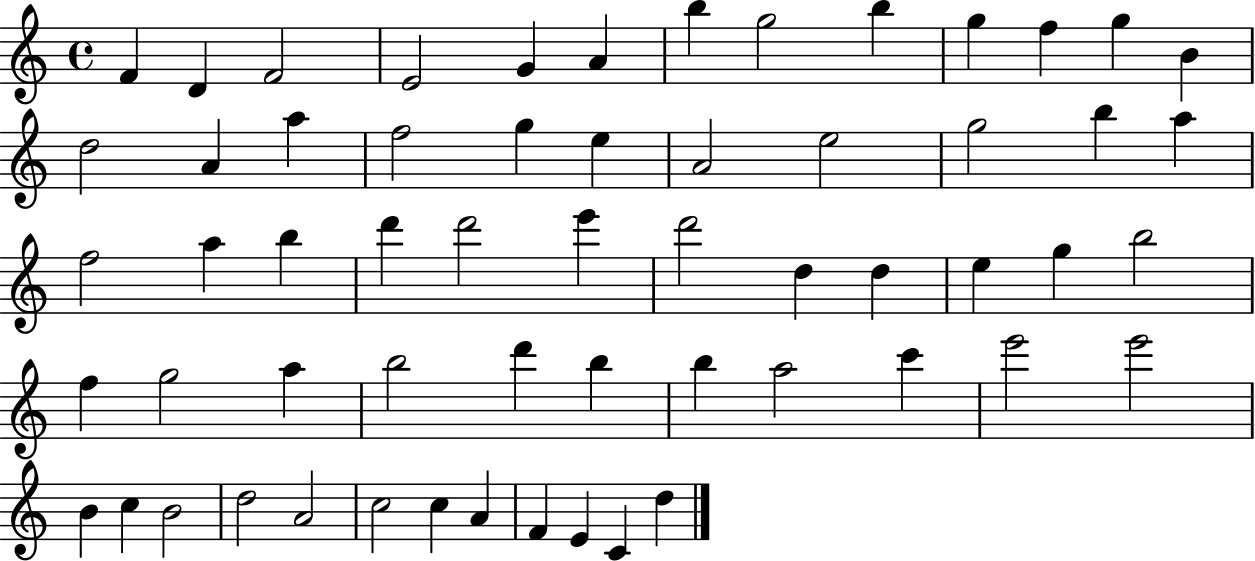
F4/q D4/q F4/h E4/h G4/q A4/q B5/q G5/h B5/q G5/q F5/q G5/q B4/q D5/h A4/q A5/q F5/h G5/q E5/q A4/h E5/h G5/h B5/q A5/q F5/h A5/q B5/q D6/q D6/h E6/q D6/h D5/q D5/q E5/q G5/q B5/h F5/q G5/h A5/q B5/h D6/q B5/q B5/q A5/h C6/q E6/h E6/h B4/q C5/q B4/h D5/h A4/h C5/h C5/q A4/q F4/q E4/q C4/q D5/q